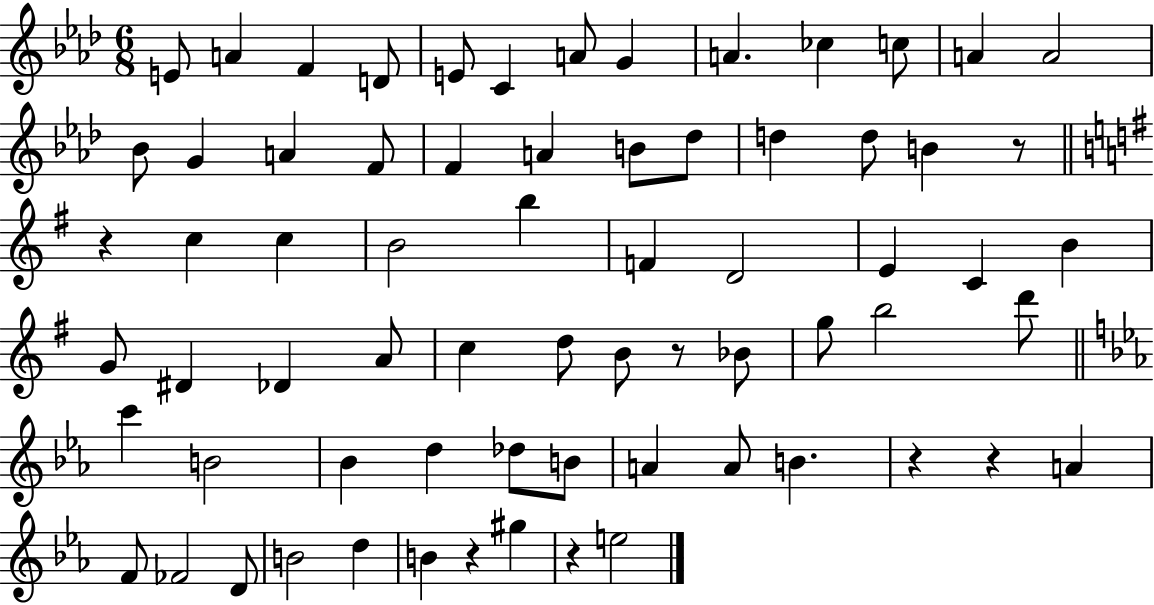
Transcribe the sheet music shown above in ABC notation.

X:1
T:
M:6/8
L:1/8
K:Ab
=E =A2 F2 =D | =E C2 =A G2 | =A3 _c2 =c | =A2 =A4 |
B G2 =A2 F | F2 =A2 =B d | =d2 =d =B2 z ||
K:G
z2 c2 c2 | B4 b2 | =F2 D4 | E2 C2 B2 |
G ^D2 _D2 A | c2 d B z _B | g b4 d' ||
K:Eb
c'2 =B4 | B2 d2 _d =B | =A2 =A =B3 | z2 z2 =A2 |
F _F4 D | =B4 d2 | =B2 z2 ^g2 | z2 =e4 |]